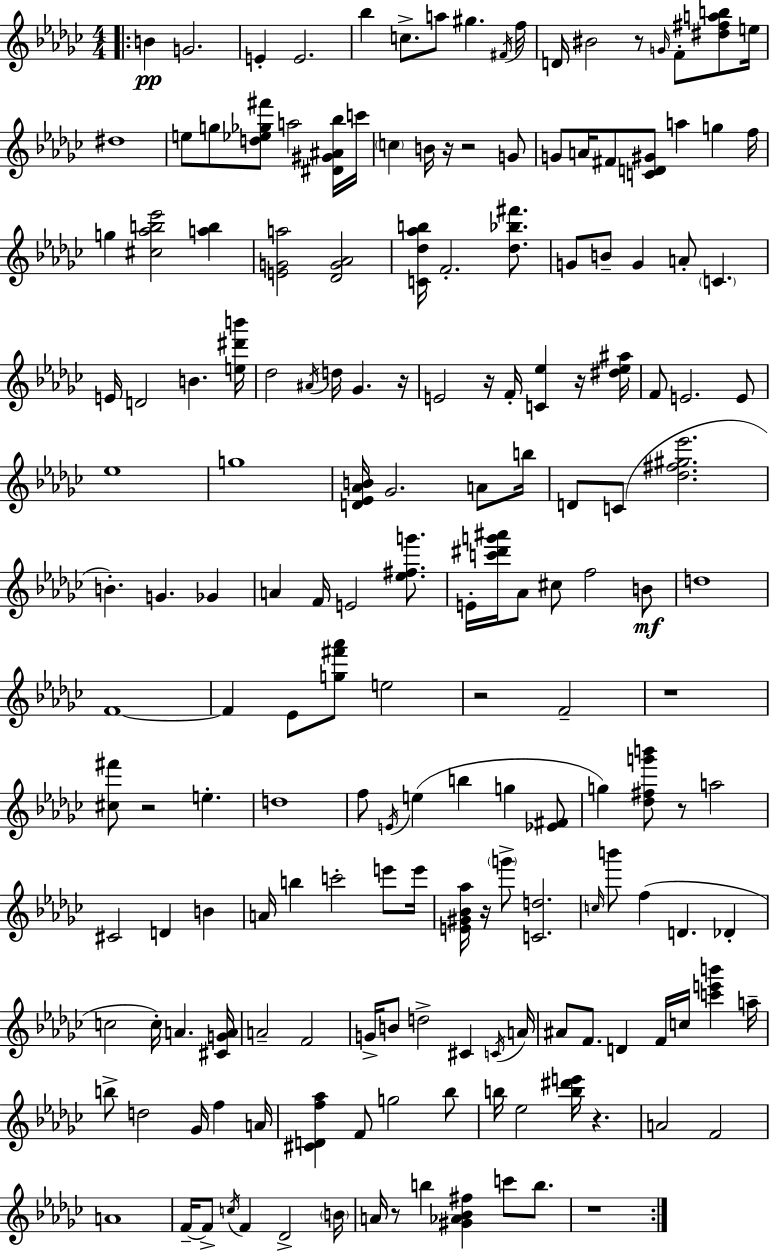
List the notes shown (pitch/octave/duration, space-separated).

B4/q G4/h. E4/q E4/h. Bb5/q C5/e. A5/e G#5/q. {F#4/s} F5/s D4/s B#4/h R/e {G4/s} F4/e [D#5,F#5,A5,B5]/e E5/s D#5/w E5/e G5/e [D5,Eb5,Gb5,F#6]/e A5/h [D#4,G#4,A#4,Bb5]/s C6/s C5/q B4/s R/s R/h G4/e G4/e A4/s F#4/e [C4,D4,G#4]/e A5/q G5/q F5/s G5/q [C#5,Ab5,B5,Eb6]/h [A5,B5]/q [E4,G4,A5]/h [Db4,G4,Ab4]/h [C4,Db5,Ab5,B5]/s F4/h. [Db5,Bb5,F#6]/e. G4/e B4/e G4/q A4/e C4/q. E4/s D4/h B4/q. [E5,D#6,B6]/s Db5/h {A#4/s} D5/s Gb4/q. R/s E4/h R/s F4/s [C4,Eb5]/q R/s [D#5,Eb5,A#5]/s F4/e E4/h. E4/e Eb5/w G5/w [D4,Eb4,Ab4,B4]/s Gb4/h. A4/e B5/s D4/e C4/e [Db5,F#5,G#5,Eb6]/h. B4/q. G4/q. Gb4/q A4/q F4/s E4/h [Eb5,F#5,G6]/e. E4/s [C6,D#6,G6,A#6]/s Ab4/e C#5/e F5/h B4/e D5/w F4/w F4/q Eb4/e [G5,F#6,Ab6]/e E5/h R/h F4/h R/w [C#5,F#6]/e R/h E5/q. D5/w F5/e {E4/s} E5/q B5/q G5/q [Eb4,F#4]/e G5/q [Db5,F#5,G6,B6]/e R/e A5/h C#4/h D4/q B4/q A4/s B5/q C6/h E6/e E6/s [E4,G#4,Bb4,Ab5]/s R/s G6/e [C4,D5]/h. {C5/s} B6/e F5/q D4/q. Db4/q C5/h C5/s A4/q. [C#4,G4,A4]/s A4/h F4/h G4/s B4/e D5/h C#4/q {C4/s} A4/s A#4/e F4/e. D4/q F4/s C5/s [C6,E6,B6]/q A5/s B5/e D5/h Gb4/s F5/q A4/s [C#4,D4,F5,Ab5]/q F4/e G5/h Bb5/e B5/s Eb5/h [B5,D#6,E6]/s R/q. A4/h F4/h A4/w F4/s F4/e {C5/s} F4/q Db4/h B4/s A4/s R/e B5/q [G#4,Ab4,Bb4,F#5]/q C6/e B5/e. R/w